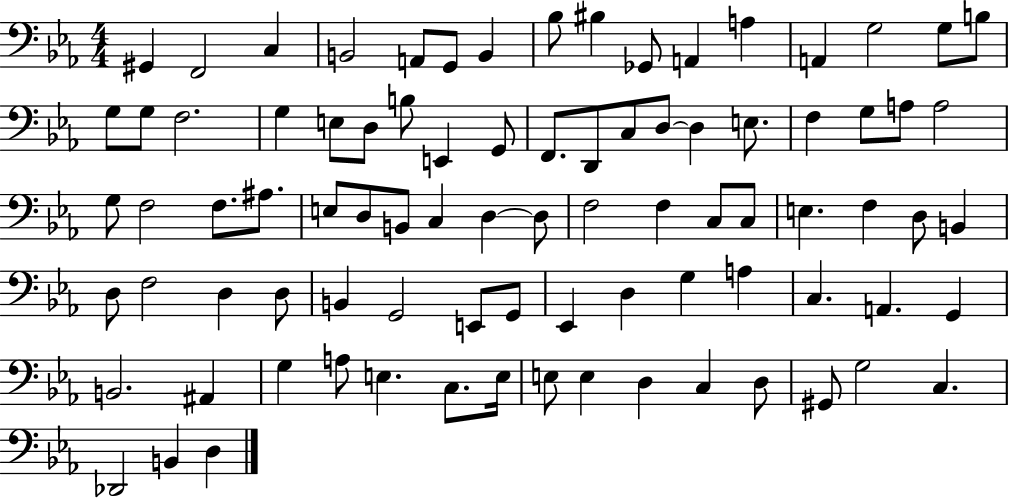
G#2/q F2/h C3/q B2/h A2/e G2/e B2/q Bb3/e B#3/q Gb2/e A2/q A3/q A2/q G3/h G3/e B3/e G3/e G3/e F3/h. G3/q E3/e D3/e B3/e E2/q G2/e F2/e. D2/e C3/e D3/e D3/q E3/e. F3/q G3/e A3/e A3/h G3/e F3/h F3/e. A#3/e. E3/e D3/e B2/e C3/q D3/q D3/e F3/h F3/q C3/e C3/e E3/q. F3/q D3/e B2/q D3/e F3/h D3/q D3/e B2/q G2/h E2/e G2/e Eb2/q D3/q G3/q A3/q C3/q. A2/q. G2/q B2/h. A#2/q G3/q A3/e E3/q. C3/e. E3/s E3/e E3/q D3/q C3/q D3/e G#2/e G3/h C3/q. Db2/h B2/q D3/q